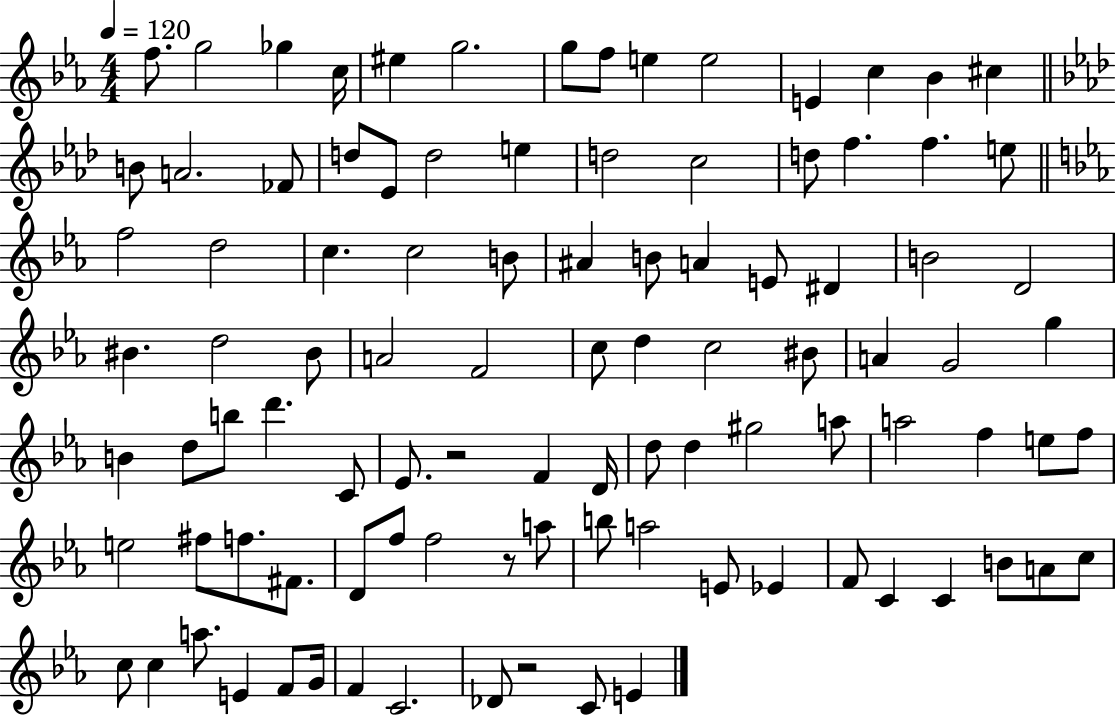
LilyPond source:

{
  \clef treble
  \numericTimeSignature
  \time 4/4
  \key ees \major
  \tempo 4 = 120
  f''8. g''2 ges''4 c''16 | eis''4 g''2. | g''8 f''8 e''4 e''2 | e'4 c''4 bes'4 cis''4 | \break \bar "||" \break \key aes \major b'8 a'2. fes'8 | d''8 ees'8 d''2 e''4 | d''2 c''2 | d''8 f''4. f''4. e''8 | \break \bar "||" \break \key c \minor f''2 d''2 | c''4. c''2 b'8 | ais'4 b'8 a'4 e'8 dis'4 | b'2 d'2 | \break bis'4. d''2 bis'8 | a'2 f'2 | c''8 d''4 c''2 bis'8 | a'4 g'2 g''4 | \break b'4 d''8 b''8 d'''4. c'8 | ees'8. r2 f'4 d'16 | d''8 d''4 gis''2 a''8 | a''2 f''4 e''8 f''8 | \break e''2 fis''8 f''8. fis'8. | d'8 f''8 f''2 r8 a''8 | b''8 a''2 e'8 ees'4 | f'8 c'4 c'4 b'8 a'8 c''8 | \break c''8 c''4 a''8. e'4 f'8 g'16 | f'4 c'2. | des'8 r2 c'8 e'4 | \bar "|."
}